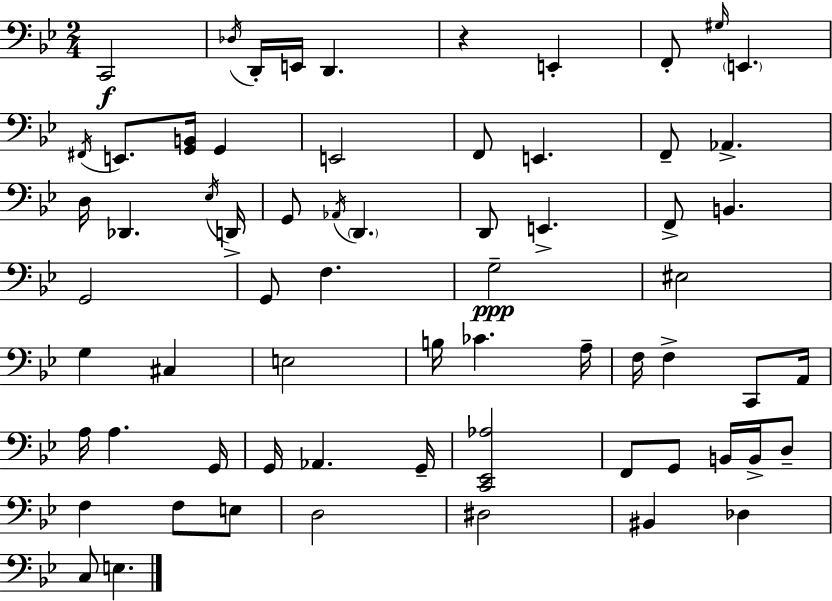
X:1
T:
M:2/4
L:1/8
K:Bb clef=bass
!f!C,,4 | {/_D,/2} .=D,,/2 =E,,/2 =D,,3 | z2 .=E,,2 | .F,, {^G,/2} =E,,3 |
{/^F,,/2} =E,,3/2 [G,,=B,,]/2 G,,2 | =E,,4 | F,, =E,,3 | !tenuto!F,, !accent!_A,,3 |
D,/2 _D,,3 {/E,/2} !accent!=D,,/2 | G,, {/_A,,/2} D,,3 | D,, !accent!=E,,3 | !accent!F,, =B,,3 |
G,,4 | G,, F,3 | !ppp!!tenuto!G,4 | ^E,4 |
G,2 ^C,2 | =E,4 | =B,/2 _C3 !tenuto!A,/2 | F,/2 !accent!F,2 C,, A,,/2 |
A,/2 A,3 G,,/2 | G,,/2 _A,,3 !tenuto!G,,/2 | [C,,E,,_A,]4 | F,, G,, =B,,/2 !accent!=B,,/2 !tenuto!D, |
F,2 F, =E, | D,4 | ^D,4 | ^B,,2 _D,2 |
C, =E,3 |]